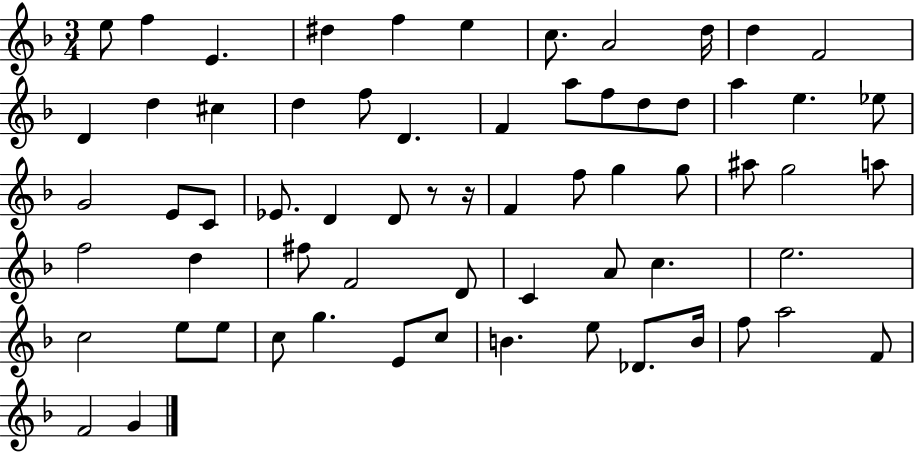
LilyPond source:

{
  \clef treble
  \numericTimeSignature
  \time 3/4
  \key f \major
  e''8 f''4 e'4. | dis''4 f''4 e''4 | c''8. a'2 d''16 | d''4 f'2 | \break d'4 d''4 cis''4 | d''4 f''8 d'4. | f'4 a''8 f''8 d''8 d''8 | a''4 e''4. ees''8 | \break g'2 e'8 c'8 | ees'8. d'4 d'8 r8 r16 | f'4 f''8 g''4 g''8 | ais''8 g''2 a''8 | \break f''2 d''4 | fis''8 f'2 d'8 | c'4 a'8 c''4. | e''2. | \break c''2 e''8 e''8 | c''8 g''4. e'8 c''8 | b'4. e''8 des'8. b'16 | f''8 a''2 f'8 | \break f'2 g'4 | \bar "|."
}